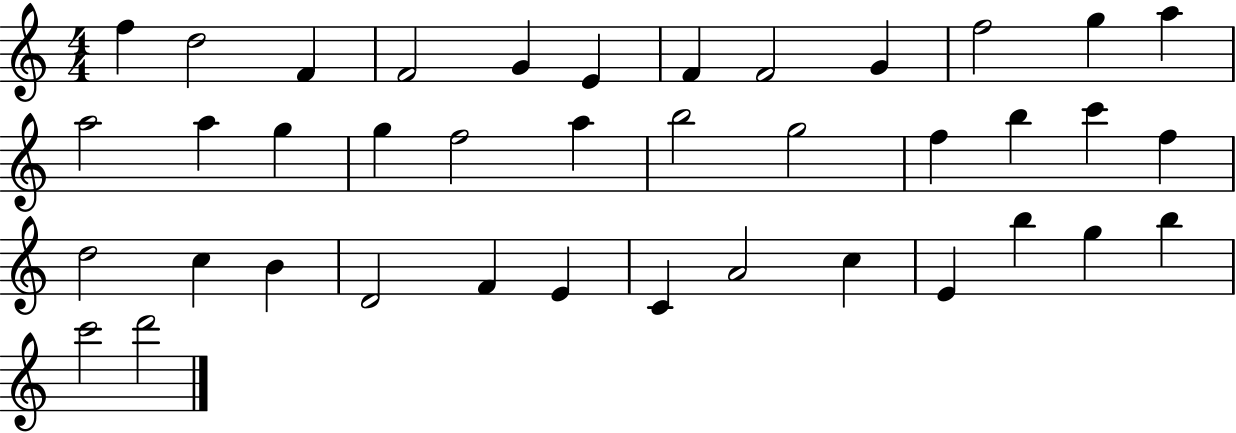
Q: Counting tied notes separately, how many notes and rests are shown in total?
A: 39